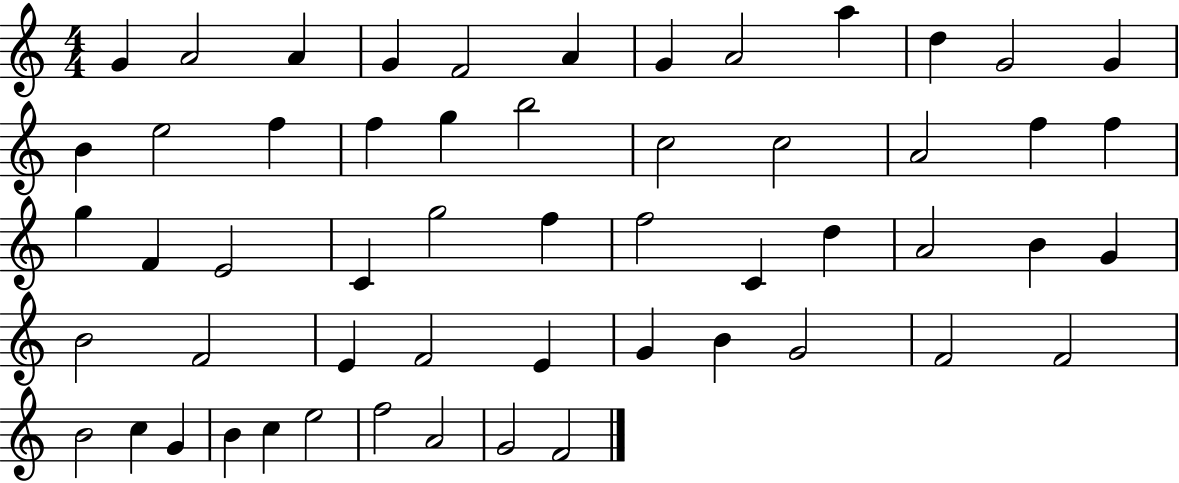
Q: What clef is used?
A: treble